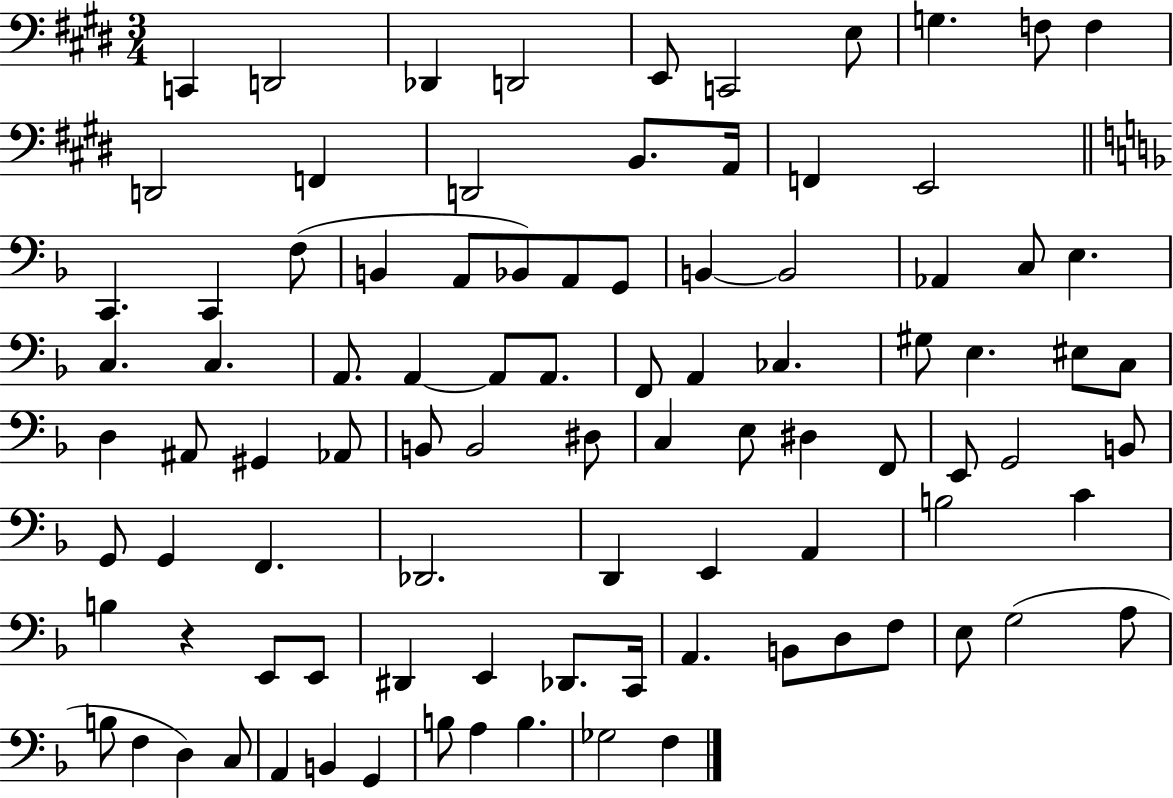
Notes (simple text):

C2/q D2/h Db2/q D2/h E2/e C2/h E3/e G3/q. F3/e F3/q D2/h F2/q D2/h B2/e. A2/s F2/q E2/h C2/q. C2/q F3/e B2/q A2/e Bb2/e A2/e G2/e B2/q B2/h Ab2/q C3/e E3/q. C3/q. C3/q. A2/e. A2/q A2/e A2/e. F2/e A2/q Cb3/q. G#3/e E3/q. E#3/e C3/e D3/q A#2/e G#2/q Ab2/e B2/e B2/h D#3/e C3/q E3/e D#3/q F2/e E2/e G2/h B2/e G2/e G2/q F2/q. Db2/h. D2/q E2/q A2/q B3/h C4/q B3/q R/q E2/e E2/e D#2/q E2/q Db2/e. C2/s A2/q. B2/e D3/e F3/e E3/e G3/h A3/e B3/e F3/q D3/q C3/e A2/q B2/q G2/q B3/e A3/q B3/q. Gb3/h F3/q